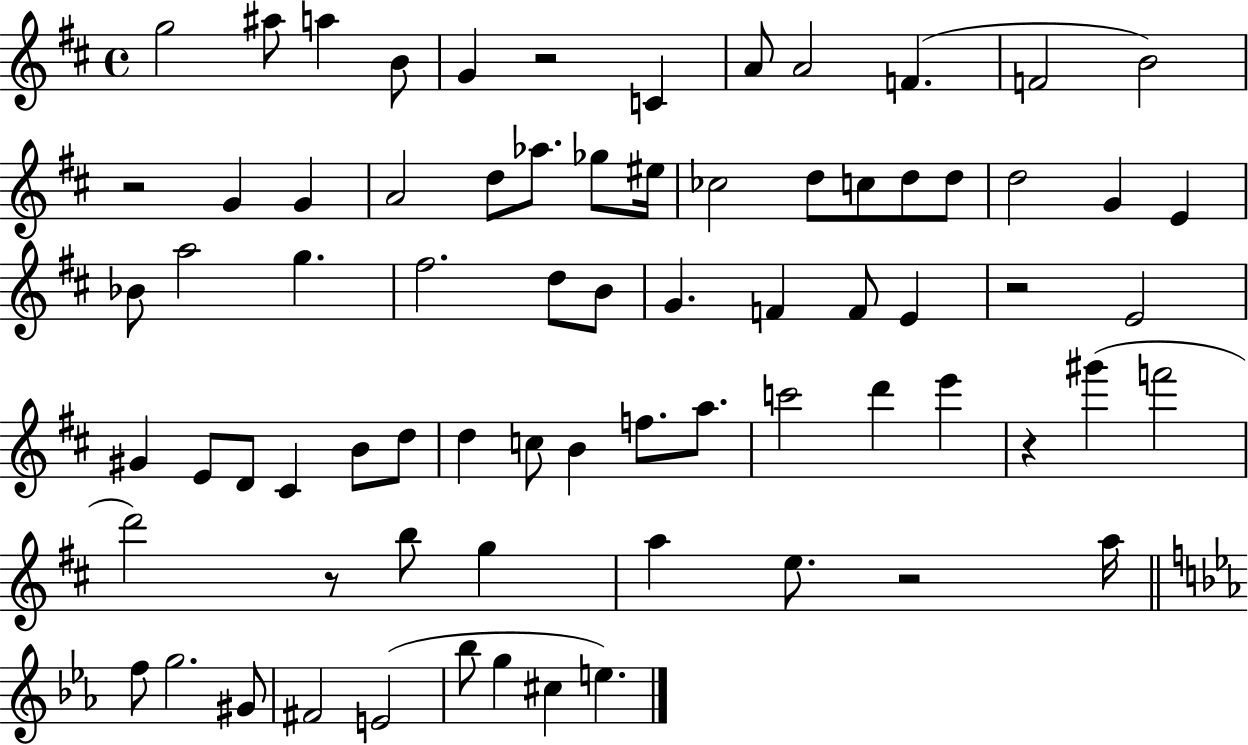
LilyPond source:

{
  \clef treble
  \time 4/4
  \defaultTimeSignature
  \key d \major
  g''2 ais''8 a''4 b'8 | g'4 r2 c'4 | a'8 a'2 f'4.( | f'2 b'2) | \break r2 g'4 g'4 | a'2 d''8 aes''8. ges''8 eis''16 | ces''2 d''8 c''8 d''8 d''8 | d''2 g'4 e'4 | \break bes'8 a''2 g''4. | fis''2. d''8 b'8 | g'4. f'4 f'8 e'4 | r2 e'2 | \break gis'4 e'8 d'8 cis'4 b'8 d''8 | d''4 c''8 b'4 f''8. a''8. | c'''2 d'''4 e'''4 | r4 gis'''4( f'''2 | \break d'''2) r8 b''8 g''4 | a''4 e''8. r2 a''16 | \bar "||" \break \key ees \major f''8 g''2. gis'8 | fis'2 e'2( | bes''8 g''4 cis''4 e''4.) | \bar "|."
}